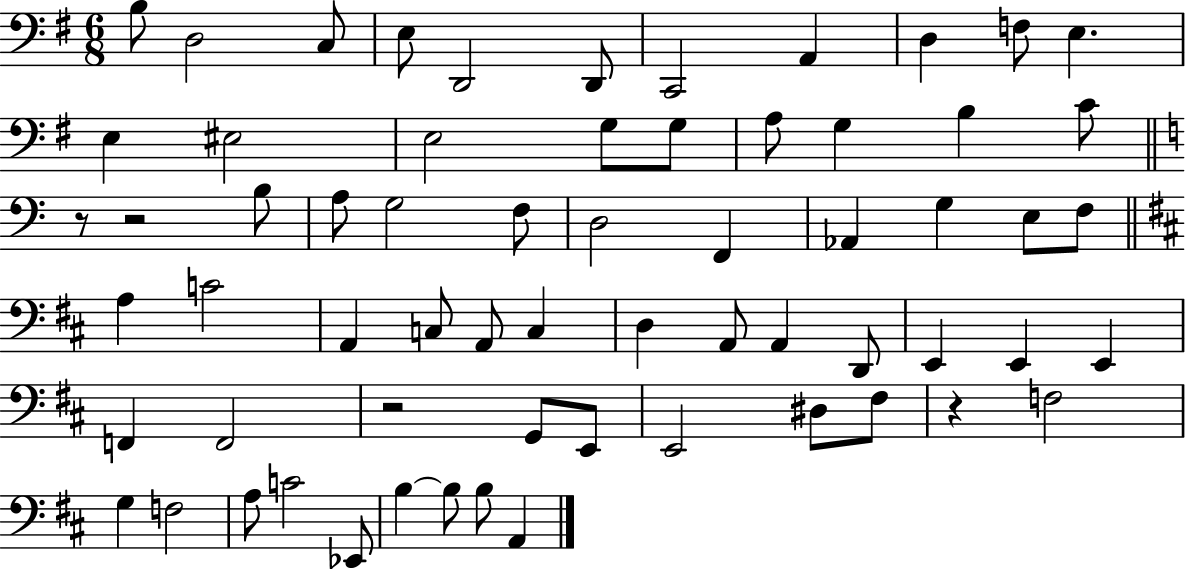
X:1
T:
M:6/8
L:1/8
K:G clef=bass
B, D,4 C, | E, D,,4 D,, | C,,4 A,,2 | D,2 =F, E,3 |
E,2 ^E,4 | E,4 G, G, | A, G,2 B,2 C ||
K:Am clef=bass
z z4 B, | A, G,4 F, | D,4 F,,2 | _A,,2 G,2 E, F, ||
K:Bm clef=bass
A,2 =C4 | A,,2 =C, A,, =C,2 | D,2 A,, A,,2 D,, | E,,2 E,,2 E,,2 |
=F,,2 =F,,4 | z4 G,, E,, | E,,4 ^D, F, | z2 =F,4 |
G,2 =F,4 | A, =C4 _E,, | B,2- B, B, A,,2 |]